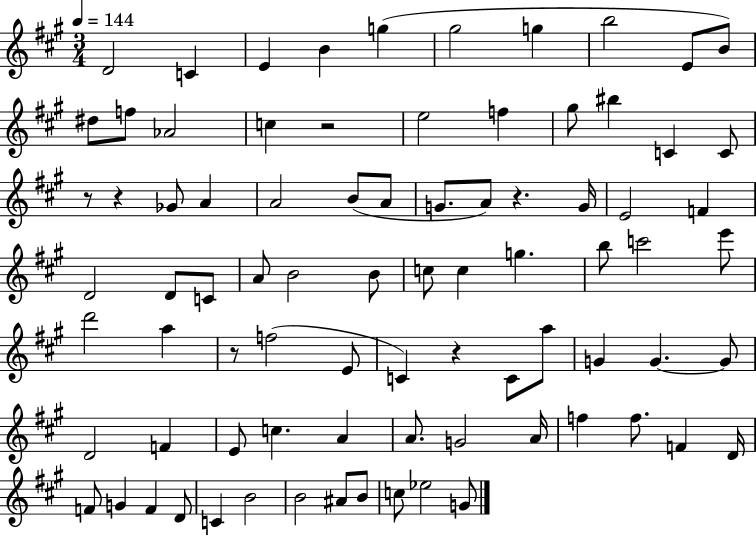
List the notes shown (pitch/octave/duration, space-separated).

D4/h C4/q E4/q B4/q G5/q G#5/h G5/q B5/h E4/e B4/e D#5/e F5/e Ab4/h C5/q R/h E5/h F5/q G#5/e B#5/q C4/q C4/e R/e R/q Gb4/e A4/q A4/h B4/e A4/e G4/e. A4/e R/q. G4/s E4/h F4/q D4/h D4/e C4/e A4/e B4/h B4/e C5/e C5/q G5/q. B5/e C6/h E6/e D6/h A5/q R/e F5/h E4/e C4/q R/q C4/e A5/e G4/q G4/q. G4/e D4/h F4/q E4/e C5/q. A4/q A4/e. G4/h A4/s F5/q F5/e. F4/q D4/s F4/e G4/q F4/q D4/e C4/q B4/h B4/h A#4/e B4/e C5/e Eb5/h G4/e